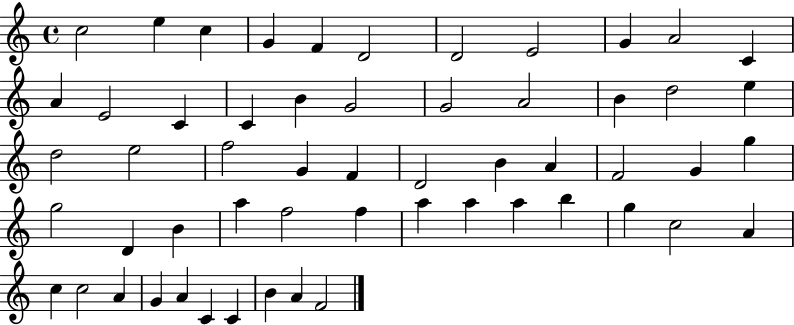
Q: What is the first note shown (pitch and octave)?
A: C5